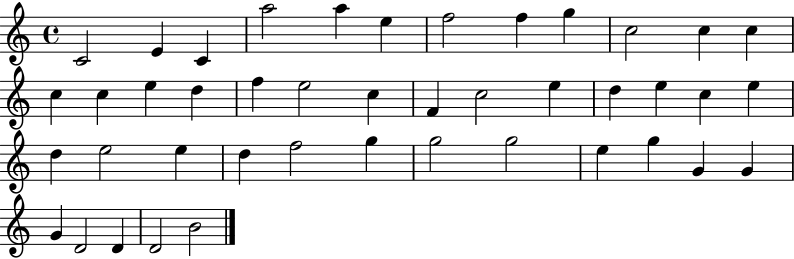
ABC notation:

X:1
T:
M:C
L:1/8
K:C
C4 E2 C2 | a4 a2 e2 | f4 f2 g2 | c4 c2 c2 |
c2 c2 e2 d2 | f2 e4 c2 | F2 c4 e2 | d2 e2 c2 e2 |
d2 e4 e2 | d2 f4 g2 | g4 g4 | e2 g2 G2 G2 |
G2 D4 D2 | D4 B4 |]